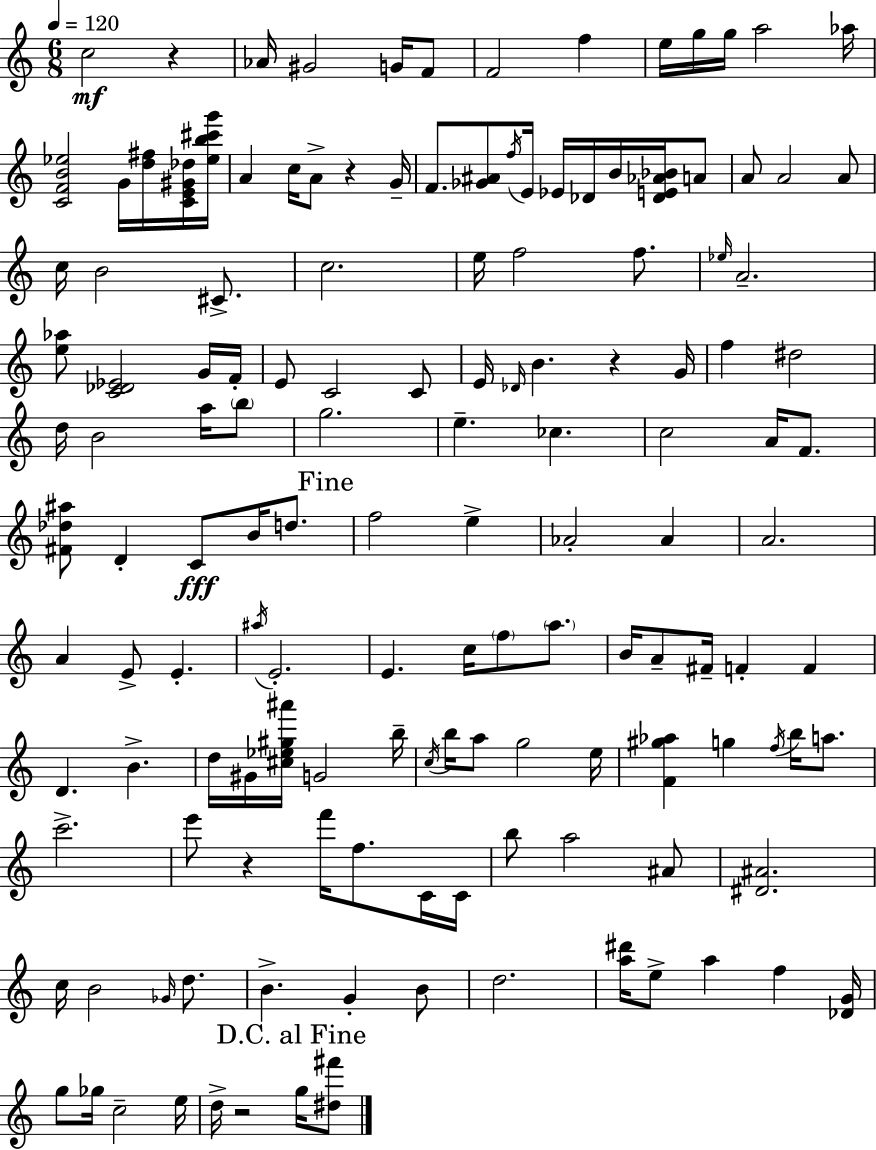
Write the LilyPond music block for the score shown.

{
  \clef treble
  \numericTimeSignature
  \time 6/8
  \key a \minor
  \tempo 4 = 120
  c''2\mf r4 | aes'16 gis'2 g'16 f'8 | f'2 f''4 | e''16 g''16 g''16 a''2 aes''16 | \break <c' f' b' ees''>2 g'16 <d'' fis''>16 <c' e' gis' des''>16 <ees'' b'' cis''' g'''>16 | a'4 c''16 a'8-> r4 g'16-- | f'8. <ges' ais'>8 \acciaccatura { f''16 } e'16 ees'16 des'16 b'16 <des' e' aes' bes'>16 a'8 | a'8 a'2 a'8 | \break c''16 b'2 cis'8.-> | c''2. | e''16 f''2 f''8. | \grace { ees''16 } a'2.-- | \break <e'' aes''>8 <c' des' ees'>2 g'16 f'16-. | e'8 c'2 c'8 | e'16 \grace { des'16 } b'4. r4 g'16 | f''4 dis''2 | \break d''16 b'2 a''16 \parenthesize b''8 | g''2. | e''4.-- ces''4. | c''2 a'16 f'8. | \break <fis' des'' ais''>8 d'4-. c'8\fff b'16 d''8. | \once \override Score.RehearsalMark.break-visibility = #begin-of-line-invisible \once \override Score.RehearsalMark.self-alignment-X = #RIGHT \mark "Fine" f''2 e''4-> | aes'2-. aes'4 | a'2. | \break a'4 e'8-> e'4.-. | \acciaccatura { ais''16 } e'2.-. | e'4. c''16 \parenthesize f''8 \parenthesize a''8. | b'16 a'8-- fis'16-- f'4-. f'4 | \break d'4. b'4.-> | d''16 gis'16 <cis'' ees'' gis'' ais'''>16 g'2 b''16-- | \acciaccatura { c''16 } b''16 a''8 g''2 e''16 | <f' gis'' aes''>4 g''4 \acciaccatura { f''16 } b''16 a''8. | \break c'''2.-> | e'''8 r4 f'''16 f''8. c'16 c'16 | b''8 a''2 ais'8 | <dis' ais'>2. | \break c''16 b'2 \grace { ges'16 } d''8. | b'4.-> g'4-. b'8 | d''2. | <a'' dis'''>16 e''8-> a''4 f''4 <des' g'>16 | \break g''8 ges''16 c''2-- e''16 | d''16-> r2 g''16 <dis'' fis'''>8 | \once \override Score.RehearsalMark.break-visibility = #begin-of-line-invisible \once \override Score.RehearsalMark.self-alignment-X = #RIGHT \mark "D.C. al Fine" \bar "|."
}